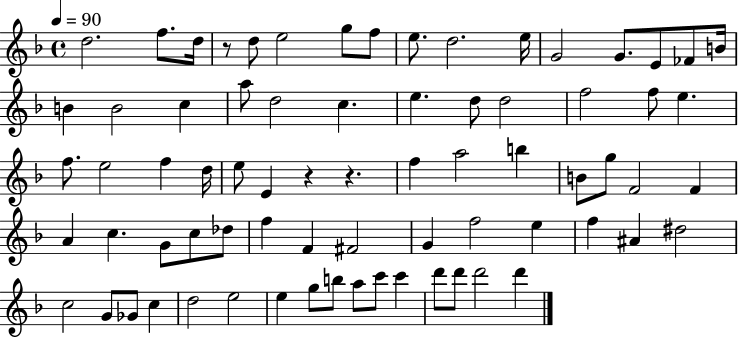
{
  \clef treble
  \time 4/4
  \defaultTimeSignature
  \key f \major
  \tempo 4 = 90
  d''2. f''8. d''16 | r8 d''8 e''2 g''8 f''8 | e''8. d''2. e''16 | g'2 g'8. e'8 fes'8 b'16 | \break b'4 b'2 c''4 | a''8 d''2 c''4. | e''4. d''8 d''2 | f''2 f''8 e''4. | \break f''8. e''2 f''4 d''16 | e''8 e'4 r4 r4. | f''4 a''2 b''4 | b'8 g''8 f'2 f'4 | \break a'4 c''4. g'8 c''8 des''8 | f''4 f'4 fis'2 | g'4 f''2 e''4 | f''4 ais'4 dis''2 | \break c''2 g'8 ges'8 c''4 | d''2 e''2 | e''4 g''8 b''8 a''8 c'''8 c'''4 | d'''8 d'''8 d'''2 d'''4 | \break \bar "|."
}